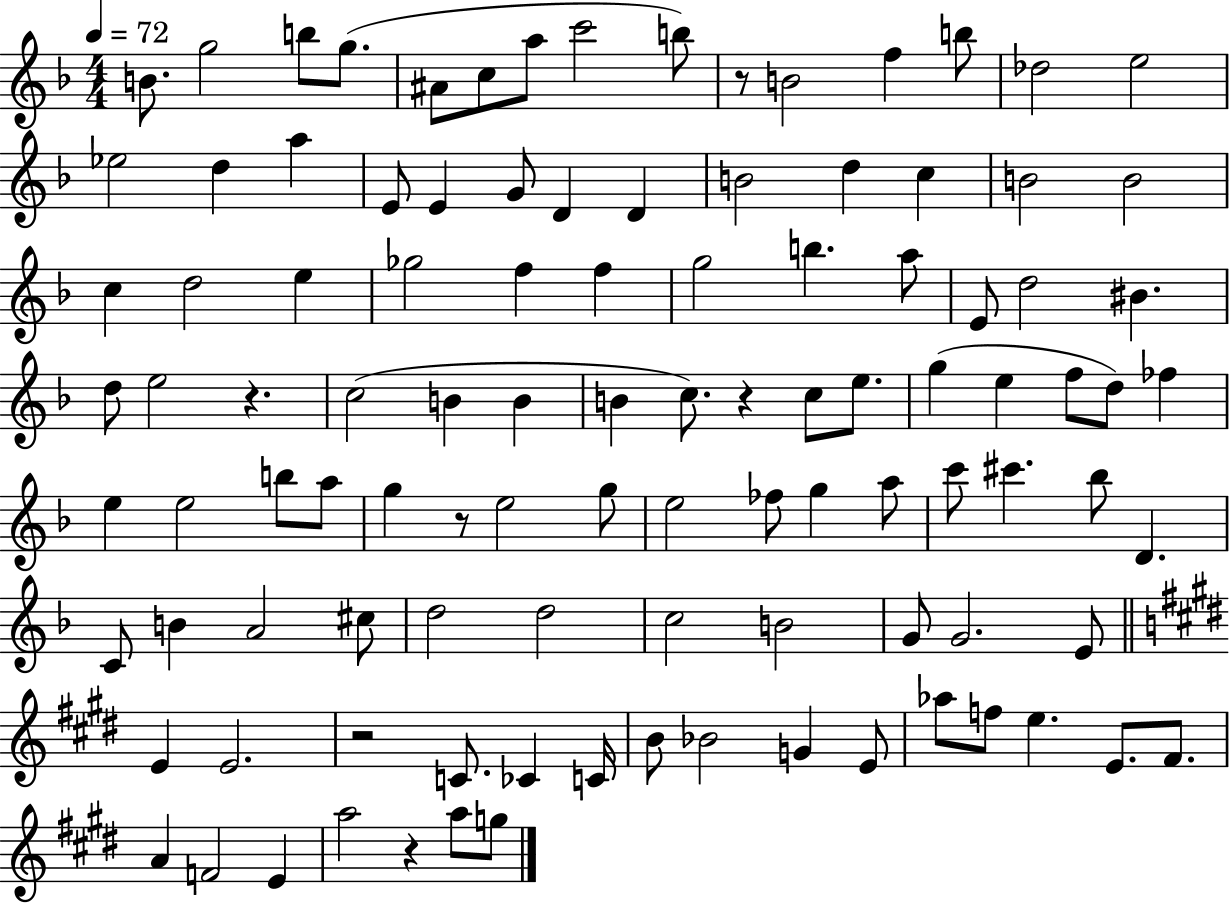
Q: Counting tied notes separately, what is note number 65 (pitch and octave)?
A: C6